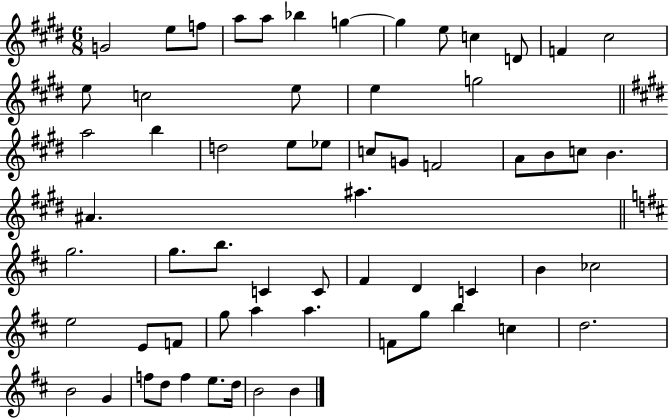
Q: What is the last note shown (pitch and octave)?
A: B4